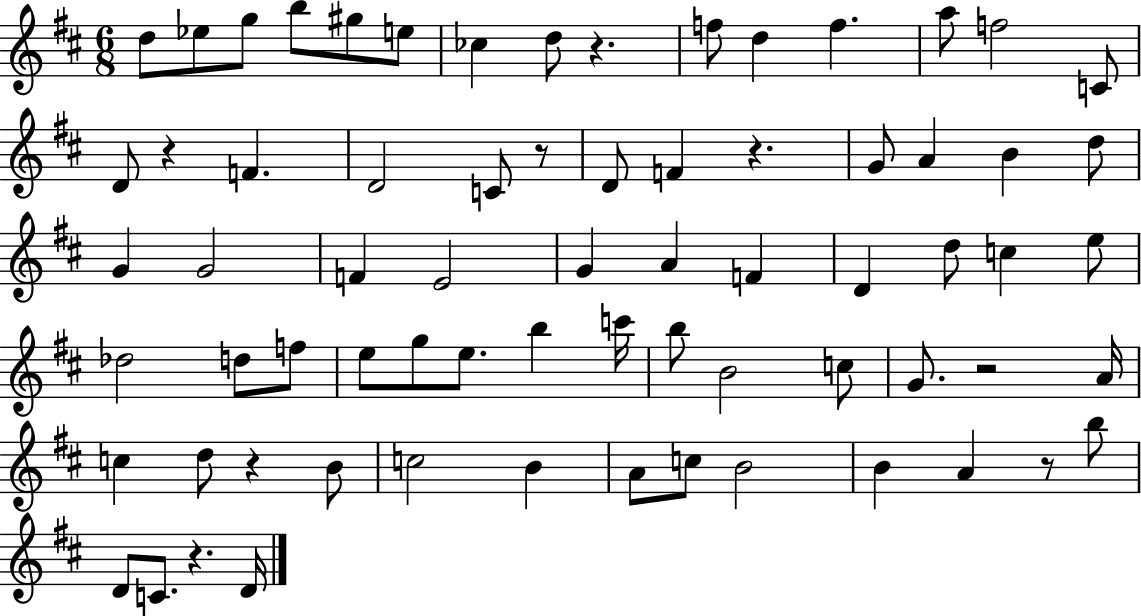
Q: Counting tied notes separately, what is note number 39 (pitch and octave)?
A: E5